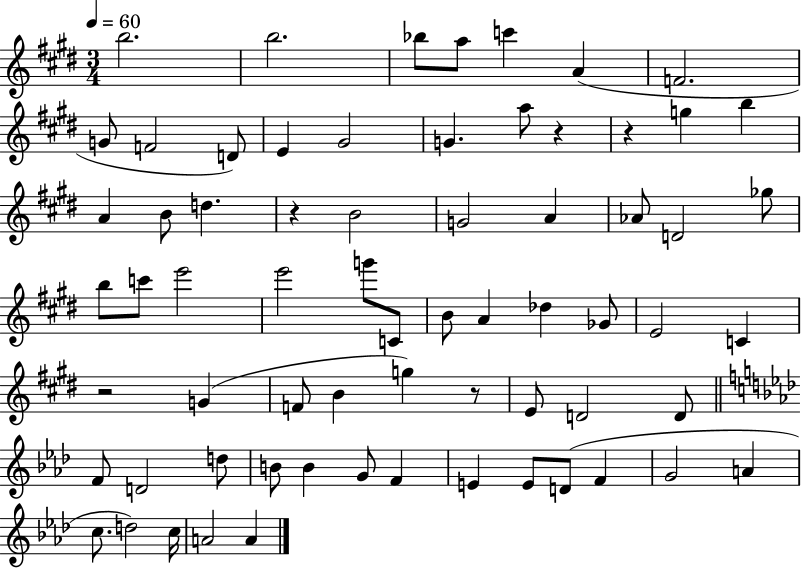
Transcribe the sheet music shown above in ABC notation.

X:1
T:
M:3/4
L:1/8
Q:1/4=60
K:E
b6 | b6 | _b a =c'2 (A2 | =F6 |
=G =F4 =D) | E2 G4 | =G3 a z2 | z2 =g2 b2 |
A2 B =d3 | z2 B4 | =G4 A2 | _A =D4 _g |
b =c' e'4 | e'4 =g' =C | B A2 _d2 _G | E4 =C2 |
z4 (=G2 | =F B2 =g2) z | E =D4 =D ||
K:Fm
F =D4 =d | =B =B2 G F2 | =E2 =E (=D F2 | G4 =A2 |
c3/2 =d4) c/2 | =A4 =A2 |]